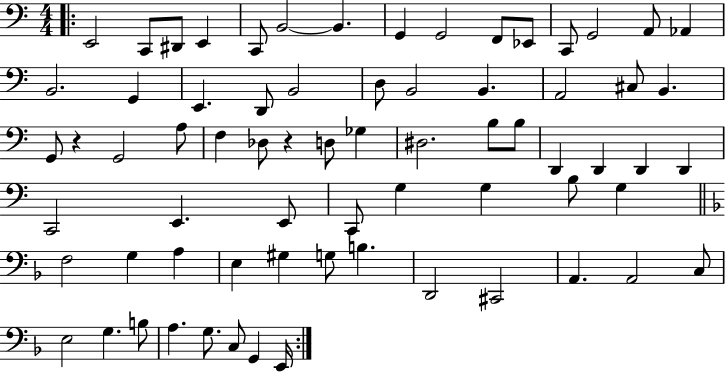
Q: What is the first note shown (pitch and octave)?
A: E2